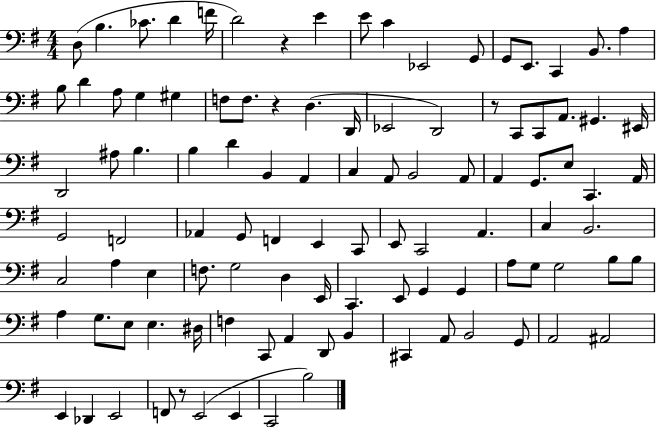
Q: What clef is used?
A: bass